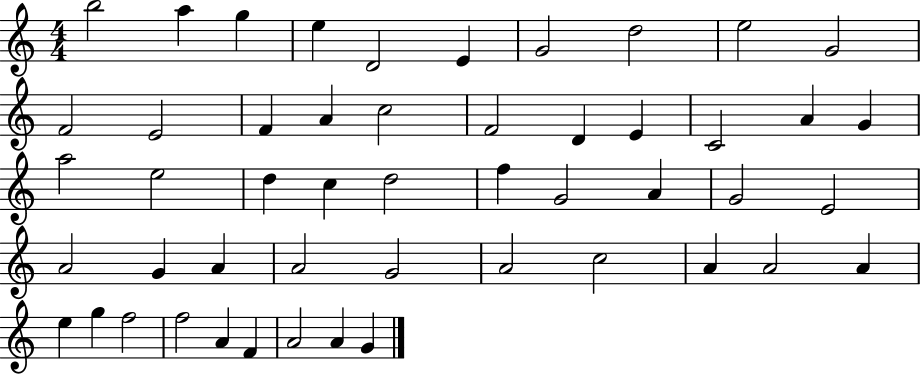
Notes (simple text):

B5/h A5/q G5/q E5/q D4/h E4/q G4/h D5/h E5/h G4/h F4/h E4/h F4/q A4/q C5/h F4/h D4/q E4/q C4/h A4/q G4/q A5/h E5/h D5/q C5/q D5/h F5/q G4/h A4/q G4/h E4/h A4/h G4/q A4/q A4/h G4/h A4/h C5/h A4/q A4/h A4/q E5/q G5/q F5/h F5/h A4/q F4/q A4/h A4/q G4/q